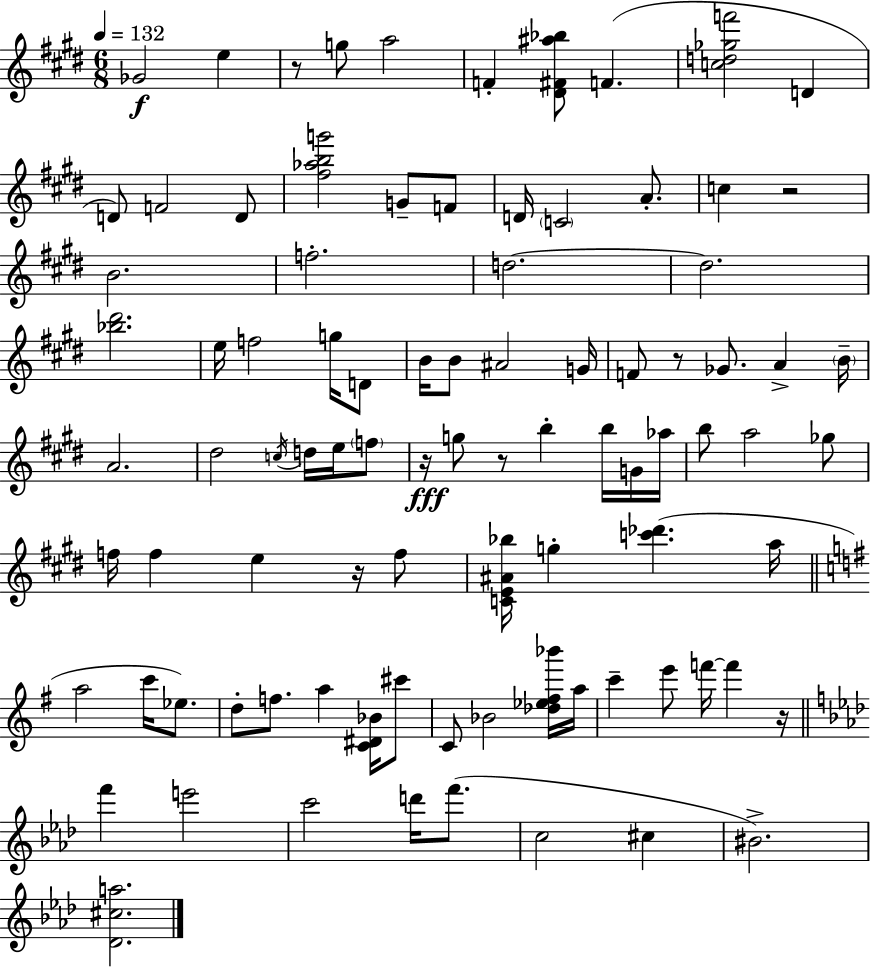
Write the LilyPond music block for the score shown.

{
  \clef treble
  \numericTimeSignature
  \time 6/8
  \key e \major
  \tempo 4 = 132
  ges'2\f e''4 | r8 g''8 a''2 | f'4-. <dis' fis' ais'' bes''>8 f'4.( | <c'' d'' ges'' f'''>2 d'4 | \break d'8) f'2 d'8 | <fis'' aes'' b'' g'''>2 g'8-- f'8 | d'16 \parenthesize c'2 a'8.-. | c''4 r2 | \break b'2. | f''2.-. | d''2.~ | d''2. | \break <bes'' dis'''>2. | e''16 f''2 g''16 d'8 | b'16 b'8 ais'2 g'16 | f'8 r8 ges'8. a'4-> \parenthesize b'16-- | \break a'2. | dis''2 \acciaccatura { c''16 } d''16 e''16 \parenthesize f''8 | r16\fff g''8 r8 b''4-. b''16 g'16 aes''16 | b''8 a''2 ges''8 | \break f''16 f''4 e''4 r16 f''8 | <c' e' ais' bes''>16 g''4-. <c''' des'''>4.( a''16 | \bar "||" \break \key g \major a''2 c'''16 ees''8.) | d''8-. f''8. a''4 <c' dis' bes'>16 cis'''8 | c'8 bes'2 <des'' ees'' fis'' bes'''>16 a''16 | c'''4-- e'''8 f'''16~ f'''4 r16 | \break \bar "||" \break \key aes \major f'''4 e'''2 | c'''2 d'''16 f'''8.( | c''2 cis''4 | bis'2.->) | \break <des' cis'' a''>2. | \bar "|."
}